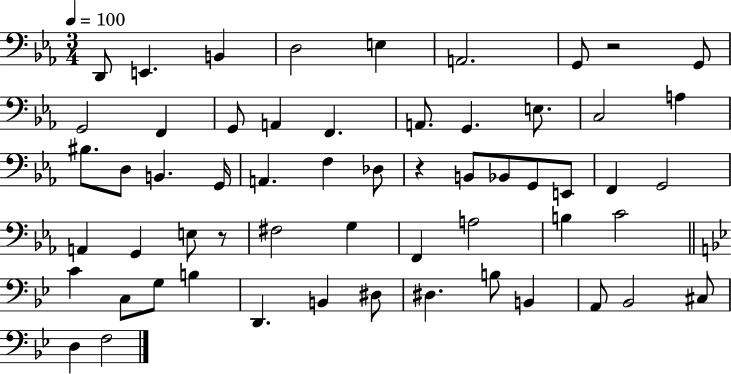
X:1
T:
M:3/4
L:1/8
Q:1/4=100
K:Eb clef=bass
D,, =E,,3 =B,,2 | D,4 =E,2 | =A,,6 | G,, z4 G,, |
G,,4 F,,2 | G,, =A,,2 F,,3 | =A,,3/2 G,,3 =E,3/2 | C,4 =A,2 |
^B,3/2 D, =B,,3 G,,/2 | =A,,3 F,2 _D, | z2 =B,, _B,, G,, =E,, | F,,2 G,,4 |
=A,,2 G,,2 =E, z | ^F,4 G,2 | F,,2 =A,4 | =B,2 C4 ||
K:Gm clef=bass
C2 C, G, =B,2 | D,,3 =B,,2 ^D, | ^D,3 =B, =B,,2 | A,, B,,4 ^C, |
D,2 F,4 |]